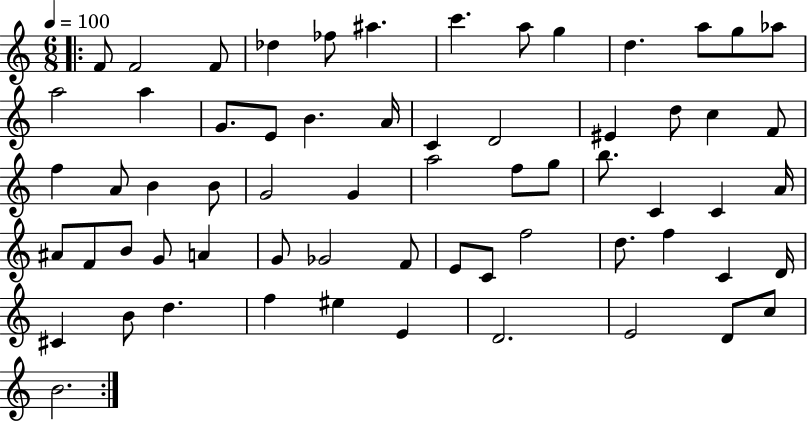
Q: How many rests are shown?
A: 0